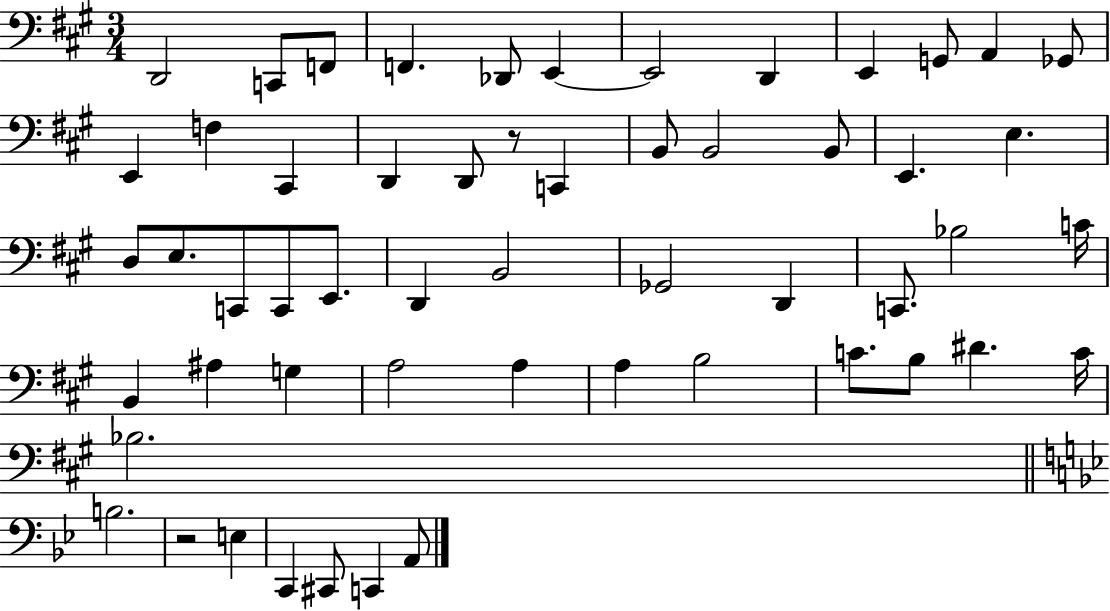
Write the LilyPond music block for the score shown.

{
  \clef bass
  \numericTimeSignature
  \time 3/4
  \key a \major
  d,2 c,8 f,8 | f,4. des,8 e,4~ | e,2 d,4 | e,4 g,8 a,4 ges,8 | \break e,4 f4 cis,4 | d,4 d,8 r8 c,4 | b,8 b,2 b,8 | e,4. e4. | \break d8 e8. c,8 c,8 e,8. | d,4 b,2 | ges,2 d,4 | c,8. bes2 c'16 | \break b,4 ais4 g4 | a2 a4 | a4 b2 | c'8. b8 dis'4. c'16 | \break bes2. | \bar "||" \break \key g \minor b2. | r2 e4 | c,4 cis,8 c,4 a,8 | \bar "|."
}